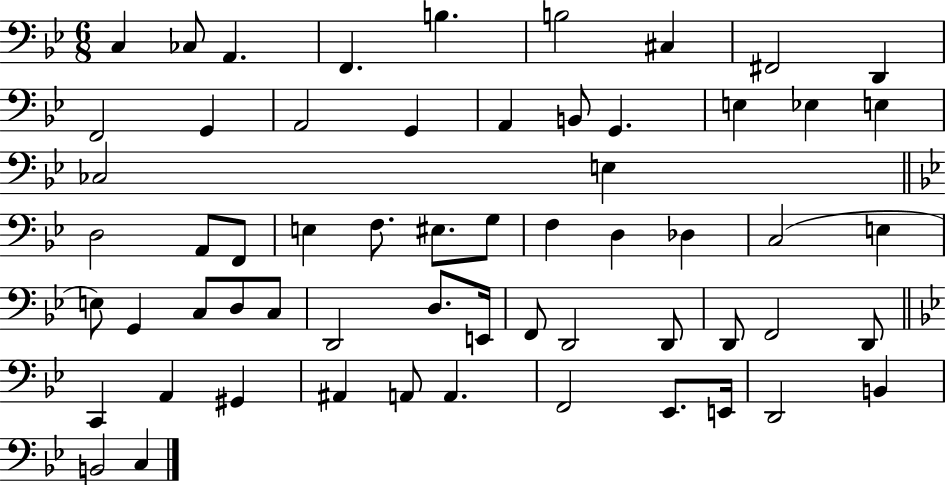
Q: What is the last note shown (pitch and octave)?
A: C3